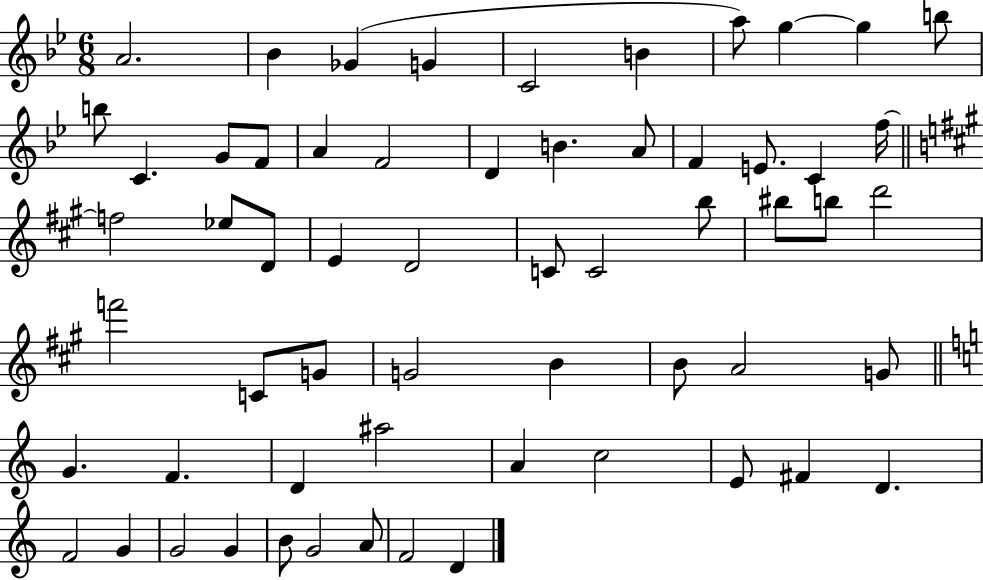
X:1
T:
M:6/8
L:1/8
K:Bb
A6 | B2 (_G2 =G2 | C4 =B2 | a) g2- g2 =b |
=b C3 G F | A2 F4 | D2 =B3 A | F2 =E3/2 C2 f/2- ||
K:A
=f4 _e D | E2 D4 | =C =C4 b | ^b =b d'4 |
=f'4 =C =G | =G4 B2 | B A4 =G ||
K:Am
G3 F3 | D2 ^a4 | A2 c4 | E ^F2 D3 |
F4 G2 | G4 G2 | B G4 A | F4 D2 |]